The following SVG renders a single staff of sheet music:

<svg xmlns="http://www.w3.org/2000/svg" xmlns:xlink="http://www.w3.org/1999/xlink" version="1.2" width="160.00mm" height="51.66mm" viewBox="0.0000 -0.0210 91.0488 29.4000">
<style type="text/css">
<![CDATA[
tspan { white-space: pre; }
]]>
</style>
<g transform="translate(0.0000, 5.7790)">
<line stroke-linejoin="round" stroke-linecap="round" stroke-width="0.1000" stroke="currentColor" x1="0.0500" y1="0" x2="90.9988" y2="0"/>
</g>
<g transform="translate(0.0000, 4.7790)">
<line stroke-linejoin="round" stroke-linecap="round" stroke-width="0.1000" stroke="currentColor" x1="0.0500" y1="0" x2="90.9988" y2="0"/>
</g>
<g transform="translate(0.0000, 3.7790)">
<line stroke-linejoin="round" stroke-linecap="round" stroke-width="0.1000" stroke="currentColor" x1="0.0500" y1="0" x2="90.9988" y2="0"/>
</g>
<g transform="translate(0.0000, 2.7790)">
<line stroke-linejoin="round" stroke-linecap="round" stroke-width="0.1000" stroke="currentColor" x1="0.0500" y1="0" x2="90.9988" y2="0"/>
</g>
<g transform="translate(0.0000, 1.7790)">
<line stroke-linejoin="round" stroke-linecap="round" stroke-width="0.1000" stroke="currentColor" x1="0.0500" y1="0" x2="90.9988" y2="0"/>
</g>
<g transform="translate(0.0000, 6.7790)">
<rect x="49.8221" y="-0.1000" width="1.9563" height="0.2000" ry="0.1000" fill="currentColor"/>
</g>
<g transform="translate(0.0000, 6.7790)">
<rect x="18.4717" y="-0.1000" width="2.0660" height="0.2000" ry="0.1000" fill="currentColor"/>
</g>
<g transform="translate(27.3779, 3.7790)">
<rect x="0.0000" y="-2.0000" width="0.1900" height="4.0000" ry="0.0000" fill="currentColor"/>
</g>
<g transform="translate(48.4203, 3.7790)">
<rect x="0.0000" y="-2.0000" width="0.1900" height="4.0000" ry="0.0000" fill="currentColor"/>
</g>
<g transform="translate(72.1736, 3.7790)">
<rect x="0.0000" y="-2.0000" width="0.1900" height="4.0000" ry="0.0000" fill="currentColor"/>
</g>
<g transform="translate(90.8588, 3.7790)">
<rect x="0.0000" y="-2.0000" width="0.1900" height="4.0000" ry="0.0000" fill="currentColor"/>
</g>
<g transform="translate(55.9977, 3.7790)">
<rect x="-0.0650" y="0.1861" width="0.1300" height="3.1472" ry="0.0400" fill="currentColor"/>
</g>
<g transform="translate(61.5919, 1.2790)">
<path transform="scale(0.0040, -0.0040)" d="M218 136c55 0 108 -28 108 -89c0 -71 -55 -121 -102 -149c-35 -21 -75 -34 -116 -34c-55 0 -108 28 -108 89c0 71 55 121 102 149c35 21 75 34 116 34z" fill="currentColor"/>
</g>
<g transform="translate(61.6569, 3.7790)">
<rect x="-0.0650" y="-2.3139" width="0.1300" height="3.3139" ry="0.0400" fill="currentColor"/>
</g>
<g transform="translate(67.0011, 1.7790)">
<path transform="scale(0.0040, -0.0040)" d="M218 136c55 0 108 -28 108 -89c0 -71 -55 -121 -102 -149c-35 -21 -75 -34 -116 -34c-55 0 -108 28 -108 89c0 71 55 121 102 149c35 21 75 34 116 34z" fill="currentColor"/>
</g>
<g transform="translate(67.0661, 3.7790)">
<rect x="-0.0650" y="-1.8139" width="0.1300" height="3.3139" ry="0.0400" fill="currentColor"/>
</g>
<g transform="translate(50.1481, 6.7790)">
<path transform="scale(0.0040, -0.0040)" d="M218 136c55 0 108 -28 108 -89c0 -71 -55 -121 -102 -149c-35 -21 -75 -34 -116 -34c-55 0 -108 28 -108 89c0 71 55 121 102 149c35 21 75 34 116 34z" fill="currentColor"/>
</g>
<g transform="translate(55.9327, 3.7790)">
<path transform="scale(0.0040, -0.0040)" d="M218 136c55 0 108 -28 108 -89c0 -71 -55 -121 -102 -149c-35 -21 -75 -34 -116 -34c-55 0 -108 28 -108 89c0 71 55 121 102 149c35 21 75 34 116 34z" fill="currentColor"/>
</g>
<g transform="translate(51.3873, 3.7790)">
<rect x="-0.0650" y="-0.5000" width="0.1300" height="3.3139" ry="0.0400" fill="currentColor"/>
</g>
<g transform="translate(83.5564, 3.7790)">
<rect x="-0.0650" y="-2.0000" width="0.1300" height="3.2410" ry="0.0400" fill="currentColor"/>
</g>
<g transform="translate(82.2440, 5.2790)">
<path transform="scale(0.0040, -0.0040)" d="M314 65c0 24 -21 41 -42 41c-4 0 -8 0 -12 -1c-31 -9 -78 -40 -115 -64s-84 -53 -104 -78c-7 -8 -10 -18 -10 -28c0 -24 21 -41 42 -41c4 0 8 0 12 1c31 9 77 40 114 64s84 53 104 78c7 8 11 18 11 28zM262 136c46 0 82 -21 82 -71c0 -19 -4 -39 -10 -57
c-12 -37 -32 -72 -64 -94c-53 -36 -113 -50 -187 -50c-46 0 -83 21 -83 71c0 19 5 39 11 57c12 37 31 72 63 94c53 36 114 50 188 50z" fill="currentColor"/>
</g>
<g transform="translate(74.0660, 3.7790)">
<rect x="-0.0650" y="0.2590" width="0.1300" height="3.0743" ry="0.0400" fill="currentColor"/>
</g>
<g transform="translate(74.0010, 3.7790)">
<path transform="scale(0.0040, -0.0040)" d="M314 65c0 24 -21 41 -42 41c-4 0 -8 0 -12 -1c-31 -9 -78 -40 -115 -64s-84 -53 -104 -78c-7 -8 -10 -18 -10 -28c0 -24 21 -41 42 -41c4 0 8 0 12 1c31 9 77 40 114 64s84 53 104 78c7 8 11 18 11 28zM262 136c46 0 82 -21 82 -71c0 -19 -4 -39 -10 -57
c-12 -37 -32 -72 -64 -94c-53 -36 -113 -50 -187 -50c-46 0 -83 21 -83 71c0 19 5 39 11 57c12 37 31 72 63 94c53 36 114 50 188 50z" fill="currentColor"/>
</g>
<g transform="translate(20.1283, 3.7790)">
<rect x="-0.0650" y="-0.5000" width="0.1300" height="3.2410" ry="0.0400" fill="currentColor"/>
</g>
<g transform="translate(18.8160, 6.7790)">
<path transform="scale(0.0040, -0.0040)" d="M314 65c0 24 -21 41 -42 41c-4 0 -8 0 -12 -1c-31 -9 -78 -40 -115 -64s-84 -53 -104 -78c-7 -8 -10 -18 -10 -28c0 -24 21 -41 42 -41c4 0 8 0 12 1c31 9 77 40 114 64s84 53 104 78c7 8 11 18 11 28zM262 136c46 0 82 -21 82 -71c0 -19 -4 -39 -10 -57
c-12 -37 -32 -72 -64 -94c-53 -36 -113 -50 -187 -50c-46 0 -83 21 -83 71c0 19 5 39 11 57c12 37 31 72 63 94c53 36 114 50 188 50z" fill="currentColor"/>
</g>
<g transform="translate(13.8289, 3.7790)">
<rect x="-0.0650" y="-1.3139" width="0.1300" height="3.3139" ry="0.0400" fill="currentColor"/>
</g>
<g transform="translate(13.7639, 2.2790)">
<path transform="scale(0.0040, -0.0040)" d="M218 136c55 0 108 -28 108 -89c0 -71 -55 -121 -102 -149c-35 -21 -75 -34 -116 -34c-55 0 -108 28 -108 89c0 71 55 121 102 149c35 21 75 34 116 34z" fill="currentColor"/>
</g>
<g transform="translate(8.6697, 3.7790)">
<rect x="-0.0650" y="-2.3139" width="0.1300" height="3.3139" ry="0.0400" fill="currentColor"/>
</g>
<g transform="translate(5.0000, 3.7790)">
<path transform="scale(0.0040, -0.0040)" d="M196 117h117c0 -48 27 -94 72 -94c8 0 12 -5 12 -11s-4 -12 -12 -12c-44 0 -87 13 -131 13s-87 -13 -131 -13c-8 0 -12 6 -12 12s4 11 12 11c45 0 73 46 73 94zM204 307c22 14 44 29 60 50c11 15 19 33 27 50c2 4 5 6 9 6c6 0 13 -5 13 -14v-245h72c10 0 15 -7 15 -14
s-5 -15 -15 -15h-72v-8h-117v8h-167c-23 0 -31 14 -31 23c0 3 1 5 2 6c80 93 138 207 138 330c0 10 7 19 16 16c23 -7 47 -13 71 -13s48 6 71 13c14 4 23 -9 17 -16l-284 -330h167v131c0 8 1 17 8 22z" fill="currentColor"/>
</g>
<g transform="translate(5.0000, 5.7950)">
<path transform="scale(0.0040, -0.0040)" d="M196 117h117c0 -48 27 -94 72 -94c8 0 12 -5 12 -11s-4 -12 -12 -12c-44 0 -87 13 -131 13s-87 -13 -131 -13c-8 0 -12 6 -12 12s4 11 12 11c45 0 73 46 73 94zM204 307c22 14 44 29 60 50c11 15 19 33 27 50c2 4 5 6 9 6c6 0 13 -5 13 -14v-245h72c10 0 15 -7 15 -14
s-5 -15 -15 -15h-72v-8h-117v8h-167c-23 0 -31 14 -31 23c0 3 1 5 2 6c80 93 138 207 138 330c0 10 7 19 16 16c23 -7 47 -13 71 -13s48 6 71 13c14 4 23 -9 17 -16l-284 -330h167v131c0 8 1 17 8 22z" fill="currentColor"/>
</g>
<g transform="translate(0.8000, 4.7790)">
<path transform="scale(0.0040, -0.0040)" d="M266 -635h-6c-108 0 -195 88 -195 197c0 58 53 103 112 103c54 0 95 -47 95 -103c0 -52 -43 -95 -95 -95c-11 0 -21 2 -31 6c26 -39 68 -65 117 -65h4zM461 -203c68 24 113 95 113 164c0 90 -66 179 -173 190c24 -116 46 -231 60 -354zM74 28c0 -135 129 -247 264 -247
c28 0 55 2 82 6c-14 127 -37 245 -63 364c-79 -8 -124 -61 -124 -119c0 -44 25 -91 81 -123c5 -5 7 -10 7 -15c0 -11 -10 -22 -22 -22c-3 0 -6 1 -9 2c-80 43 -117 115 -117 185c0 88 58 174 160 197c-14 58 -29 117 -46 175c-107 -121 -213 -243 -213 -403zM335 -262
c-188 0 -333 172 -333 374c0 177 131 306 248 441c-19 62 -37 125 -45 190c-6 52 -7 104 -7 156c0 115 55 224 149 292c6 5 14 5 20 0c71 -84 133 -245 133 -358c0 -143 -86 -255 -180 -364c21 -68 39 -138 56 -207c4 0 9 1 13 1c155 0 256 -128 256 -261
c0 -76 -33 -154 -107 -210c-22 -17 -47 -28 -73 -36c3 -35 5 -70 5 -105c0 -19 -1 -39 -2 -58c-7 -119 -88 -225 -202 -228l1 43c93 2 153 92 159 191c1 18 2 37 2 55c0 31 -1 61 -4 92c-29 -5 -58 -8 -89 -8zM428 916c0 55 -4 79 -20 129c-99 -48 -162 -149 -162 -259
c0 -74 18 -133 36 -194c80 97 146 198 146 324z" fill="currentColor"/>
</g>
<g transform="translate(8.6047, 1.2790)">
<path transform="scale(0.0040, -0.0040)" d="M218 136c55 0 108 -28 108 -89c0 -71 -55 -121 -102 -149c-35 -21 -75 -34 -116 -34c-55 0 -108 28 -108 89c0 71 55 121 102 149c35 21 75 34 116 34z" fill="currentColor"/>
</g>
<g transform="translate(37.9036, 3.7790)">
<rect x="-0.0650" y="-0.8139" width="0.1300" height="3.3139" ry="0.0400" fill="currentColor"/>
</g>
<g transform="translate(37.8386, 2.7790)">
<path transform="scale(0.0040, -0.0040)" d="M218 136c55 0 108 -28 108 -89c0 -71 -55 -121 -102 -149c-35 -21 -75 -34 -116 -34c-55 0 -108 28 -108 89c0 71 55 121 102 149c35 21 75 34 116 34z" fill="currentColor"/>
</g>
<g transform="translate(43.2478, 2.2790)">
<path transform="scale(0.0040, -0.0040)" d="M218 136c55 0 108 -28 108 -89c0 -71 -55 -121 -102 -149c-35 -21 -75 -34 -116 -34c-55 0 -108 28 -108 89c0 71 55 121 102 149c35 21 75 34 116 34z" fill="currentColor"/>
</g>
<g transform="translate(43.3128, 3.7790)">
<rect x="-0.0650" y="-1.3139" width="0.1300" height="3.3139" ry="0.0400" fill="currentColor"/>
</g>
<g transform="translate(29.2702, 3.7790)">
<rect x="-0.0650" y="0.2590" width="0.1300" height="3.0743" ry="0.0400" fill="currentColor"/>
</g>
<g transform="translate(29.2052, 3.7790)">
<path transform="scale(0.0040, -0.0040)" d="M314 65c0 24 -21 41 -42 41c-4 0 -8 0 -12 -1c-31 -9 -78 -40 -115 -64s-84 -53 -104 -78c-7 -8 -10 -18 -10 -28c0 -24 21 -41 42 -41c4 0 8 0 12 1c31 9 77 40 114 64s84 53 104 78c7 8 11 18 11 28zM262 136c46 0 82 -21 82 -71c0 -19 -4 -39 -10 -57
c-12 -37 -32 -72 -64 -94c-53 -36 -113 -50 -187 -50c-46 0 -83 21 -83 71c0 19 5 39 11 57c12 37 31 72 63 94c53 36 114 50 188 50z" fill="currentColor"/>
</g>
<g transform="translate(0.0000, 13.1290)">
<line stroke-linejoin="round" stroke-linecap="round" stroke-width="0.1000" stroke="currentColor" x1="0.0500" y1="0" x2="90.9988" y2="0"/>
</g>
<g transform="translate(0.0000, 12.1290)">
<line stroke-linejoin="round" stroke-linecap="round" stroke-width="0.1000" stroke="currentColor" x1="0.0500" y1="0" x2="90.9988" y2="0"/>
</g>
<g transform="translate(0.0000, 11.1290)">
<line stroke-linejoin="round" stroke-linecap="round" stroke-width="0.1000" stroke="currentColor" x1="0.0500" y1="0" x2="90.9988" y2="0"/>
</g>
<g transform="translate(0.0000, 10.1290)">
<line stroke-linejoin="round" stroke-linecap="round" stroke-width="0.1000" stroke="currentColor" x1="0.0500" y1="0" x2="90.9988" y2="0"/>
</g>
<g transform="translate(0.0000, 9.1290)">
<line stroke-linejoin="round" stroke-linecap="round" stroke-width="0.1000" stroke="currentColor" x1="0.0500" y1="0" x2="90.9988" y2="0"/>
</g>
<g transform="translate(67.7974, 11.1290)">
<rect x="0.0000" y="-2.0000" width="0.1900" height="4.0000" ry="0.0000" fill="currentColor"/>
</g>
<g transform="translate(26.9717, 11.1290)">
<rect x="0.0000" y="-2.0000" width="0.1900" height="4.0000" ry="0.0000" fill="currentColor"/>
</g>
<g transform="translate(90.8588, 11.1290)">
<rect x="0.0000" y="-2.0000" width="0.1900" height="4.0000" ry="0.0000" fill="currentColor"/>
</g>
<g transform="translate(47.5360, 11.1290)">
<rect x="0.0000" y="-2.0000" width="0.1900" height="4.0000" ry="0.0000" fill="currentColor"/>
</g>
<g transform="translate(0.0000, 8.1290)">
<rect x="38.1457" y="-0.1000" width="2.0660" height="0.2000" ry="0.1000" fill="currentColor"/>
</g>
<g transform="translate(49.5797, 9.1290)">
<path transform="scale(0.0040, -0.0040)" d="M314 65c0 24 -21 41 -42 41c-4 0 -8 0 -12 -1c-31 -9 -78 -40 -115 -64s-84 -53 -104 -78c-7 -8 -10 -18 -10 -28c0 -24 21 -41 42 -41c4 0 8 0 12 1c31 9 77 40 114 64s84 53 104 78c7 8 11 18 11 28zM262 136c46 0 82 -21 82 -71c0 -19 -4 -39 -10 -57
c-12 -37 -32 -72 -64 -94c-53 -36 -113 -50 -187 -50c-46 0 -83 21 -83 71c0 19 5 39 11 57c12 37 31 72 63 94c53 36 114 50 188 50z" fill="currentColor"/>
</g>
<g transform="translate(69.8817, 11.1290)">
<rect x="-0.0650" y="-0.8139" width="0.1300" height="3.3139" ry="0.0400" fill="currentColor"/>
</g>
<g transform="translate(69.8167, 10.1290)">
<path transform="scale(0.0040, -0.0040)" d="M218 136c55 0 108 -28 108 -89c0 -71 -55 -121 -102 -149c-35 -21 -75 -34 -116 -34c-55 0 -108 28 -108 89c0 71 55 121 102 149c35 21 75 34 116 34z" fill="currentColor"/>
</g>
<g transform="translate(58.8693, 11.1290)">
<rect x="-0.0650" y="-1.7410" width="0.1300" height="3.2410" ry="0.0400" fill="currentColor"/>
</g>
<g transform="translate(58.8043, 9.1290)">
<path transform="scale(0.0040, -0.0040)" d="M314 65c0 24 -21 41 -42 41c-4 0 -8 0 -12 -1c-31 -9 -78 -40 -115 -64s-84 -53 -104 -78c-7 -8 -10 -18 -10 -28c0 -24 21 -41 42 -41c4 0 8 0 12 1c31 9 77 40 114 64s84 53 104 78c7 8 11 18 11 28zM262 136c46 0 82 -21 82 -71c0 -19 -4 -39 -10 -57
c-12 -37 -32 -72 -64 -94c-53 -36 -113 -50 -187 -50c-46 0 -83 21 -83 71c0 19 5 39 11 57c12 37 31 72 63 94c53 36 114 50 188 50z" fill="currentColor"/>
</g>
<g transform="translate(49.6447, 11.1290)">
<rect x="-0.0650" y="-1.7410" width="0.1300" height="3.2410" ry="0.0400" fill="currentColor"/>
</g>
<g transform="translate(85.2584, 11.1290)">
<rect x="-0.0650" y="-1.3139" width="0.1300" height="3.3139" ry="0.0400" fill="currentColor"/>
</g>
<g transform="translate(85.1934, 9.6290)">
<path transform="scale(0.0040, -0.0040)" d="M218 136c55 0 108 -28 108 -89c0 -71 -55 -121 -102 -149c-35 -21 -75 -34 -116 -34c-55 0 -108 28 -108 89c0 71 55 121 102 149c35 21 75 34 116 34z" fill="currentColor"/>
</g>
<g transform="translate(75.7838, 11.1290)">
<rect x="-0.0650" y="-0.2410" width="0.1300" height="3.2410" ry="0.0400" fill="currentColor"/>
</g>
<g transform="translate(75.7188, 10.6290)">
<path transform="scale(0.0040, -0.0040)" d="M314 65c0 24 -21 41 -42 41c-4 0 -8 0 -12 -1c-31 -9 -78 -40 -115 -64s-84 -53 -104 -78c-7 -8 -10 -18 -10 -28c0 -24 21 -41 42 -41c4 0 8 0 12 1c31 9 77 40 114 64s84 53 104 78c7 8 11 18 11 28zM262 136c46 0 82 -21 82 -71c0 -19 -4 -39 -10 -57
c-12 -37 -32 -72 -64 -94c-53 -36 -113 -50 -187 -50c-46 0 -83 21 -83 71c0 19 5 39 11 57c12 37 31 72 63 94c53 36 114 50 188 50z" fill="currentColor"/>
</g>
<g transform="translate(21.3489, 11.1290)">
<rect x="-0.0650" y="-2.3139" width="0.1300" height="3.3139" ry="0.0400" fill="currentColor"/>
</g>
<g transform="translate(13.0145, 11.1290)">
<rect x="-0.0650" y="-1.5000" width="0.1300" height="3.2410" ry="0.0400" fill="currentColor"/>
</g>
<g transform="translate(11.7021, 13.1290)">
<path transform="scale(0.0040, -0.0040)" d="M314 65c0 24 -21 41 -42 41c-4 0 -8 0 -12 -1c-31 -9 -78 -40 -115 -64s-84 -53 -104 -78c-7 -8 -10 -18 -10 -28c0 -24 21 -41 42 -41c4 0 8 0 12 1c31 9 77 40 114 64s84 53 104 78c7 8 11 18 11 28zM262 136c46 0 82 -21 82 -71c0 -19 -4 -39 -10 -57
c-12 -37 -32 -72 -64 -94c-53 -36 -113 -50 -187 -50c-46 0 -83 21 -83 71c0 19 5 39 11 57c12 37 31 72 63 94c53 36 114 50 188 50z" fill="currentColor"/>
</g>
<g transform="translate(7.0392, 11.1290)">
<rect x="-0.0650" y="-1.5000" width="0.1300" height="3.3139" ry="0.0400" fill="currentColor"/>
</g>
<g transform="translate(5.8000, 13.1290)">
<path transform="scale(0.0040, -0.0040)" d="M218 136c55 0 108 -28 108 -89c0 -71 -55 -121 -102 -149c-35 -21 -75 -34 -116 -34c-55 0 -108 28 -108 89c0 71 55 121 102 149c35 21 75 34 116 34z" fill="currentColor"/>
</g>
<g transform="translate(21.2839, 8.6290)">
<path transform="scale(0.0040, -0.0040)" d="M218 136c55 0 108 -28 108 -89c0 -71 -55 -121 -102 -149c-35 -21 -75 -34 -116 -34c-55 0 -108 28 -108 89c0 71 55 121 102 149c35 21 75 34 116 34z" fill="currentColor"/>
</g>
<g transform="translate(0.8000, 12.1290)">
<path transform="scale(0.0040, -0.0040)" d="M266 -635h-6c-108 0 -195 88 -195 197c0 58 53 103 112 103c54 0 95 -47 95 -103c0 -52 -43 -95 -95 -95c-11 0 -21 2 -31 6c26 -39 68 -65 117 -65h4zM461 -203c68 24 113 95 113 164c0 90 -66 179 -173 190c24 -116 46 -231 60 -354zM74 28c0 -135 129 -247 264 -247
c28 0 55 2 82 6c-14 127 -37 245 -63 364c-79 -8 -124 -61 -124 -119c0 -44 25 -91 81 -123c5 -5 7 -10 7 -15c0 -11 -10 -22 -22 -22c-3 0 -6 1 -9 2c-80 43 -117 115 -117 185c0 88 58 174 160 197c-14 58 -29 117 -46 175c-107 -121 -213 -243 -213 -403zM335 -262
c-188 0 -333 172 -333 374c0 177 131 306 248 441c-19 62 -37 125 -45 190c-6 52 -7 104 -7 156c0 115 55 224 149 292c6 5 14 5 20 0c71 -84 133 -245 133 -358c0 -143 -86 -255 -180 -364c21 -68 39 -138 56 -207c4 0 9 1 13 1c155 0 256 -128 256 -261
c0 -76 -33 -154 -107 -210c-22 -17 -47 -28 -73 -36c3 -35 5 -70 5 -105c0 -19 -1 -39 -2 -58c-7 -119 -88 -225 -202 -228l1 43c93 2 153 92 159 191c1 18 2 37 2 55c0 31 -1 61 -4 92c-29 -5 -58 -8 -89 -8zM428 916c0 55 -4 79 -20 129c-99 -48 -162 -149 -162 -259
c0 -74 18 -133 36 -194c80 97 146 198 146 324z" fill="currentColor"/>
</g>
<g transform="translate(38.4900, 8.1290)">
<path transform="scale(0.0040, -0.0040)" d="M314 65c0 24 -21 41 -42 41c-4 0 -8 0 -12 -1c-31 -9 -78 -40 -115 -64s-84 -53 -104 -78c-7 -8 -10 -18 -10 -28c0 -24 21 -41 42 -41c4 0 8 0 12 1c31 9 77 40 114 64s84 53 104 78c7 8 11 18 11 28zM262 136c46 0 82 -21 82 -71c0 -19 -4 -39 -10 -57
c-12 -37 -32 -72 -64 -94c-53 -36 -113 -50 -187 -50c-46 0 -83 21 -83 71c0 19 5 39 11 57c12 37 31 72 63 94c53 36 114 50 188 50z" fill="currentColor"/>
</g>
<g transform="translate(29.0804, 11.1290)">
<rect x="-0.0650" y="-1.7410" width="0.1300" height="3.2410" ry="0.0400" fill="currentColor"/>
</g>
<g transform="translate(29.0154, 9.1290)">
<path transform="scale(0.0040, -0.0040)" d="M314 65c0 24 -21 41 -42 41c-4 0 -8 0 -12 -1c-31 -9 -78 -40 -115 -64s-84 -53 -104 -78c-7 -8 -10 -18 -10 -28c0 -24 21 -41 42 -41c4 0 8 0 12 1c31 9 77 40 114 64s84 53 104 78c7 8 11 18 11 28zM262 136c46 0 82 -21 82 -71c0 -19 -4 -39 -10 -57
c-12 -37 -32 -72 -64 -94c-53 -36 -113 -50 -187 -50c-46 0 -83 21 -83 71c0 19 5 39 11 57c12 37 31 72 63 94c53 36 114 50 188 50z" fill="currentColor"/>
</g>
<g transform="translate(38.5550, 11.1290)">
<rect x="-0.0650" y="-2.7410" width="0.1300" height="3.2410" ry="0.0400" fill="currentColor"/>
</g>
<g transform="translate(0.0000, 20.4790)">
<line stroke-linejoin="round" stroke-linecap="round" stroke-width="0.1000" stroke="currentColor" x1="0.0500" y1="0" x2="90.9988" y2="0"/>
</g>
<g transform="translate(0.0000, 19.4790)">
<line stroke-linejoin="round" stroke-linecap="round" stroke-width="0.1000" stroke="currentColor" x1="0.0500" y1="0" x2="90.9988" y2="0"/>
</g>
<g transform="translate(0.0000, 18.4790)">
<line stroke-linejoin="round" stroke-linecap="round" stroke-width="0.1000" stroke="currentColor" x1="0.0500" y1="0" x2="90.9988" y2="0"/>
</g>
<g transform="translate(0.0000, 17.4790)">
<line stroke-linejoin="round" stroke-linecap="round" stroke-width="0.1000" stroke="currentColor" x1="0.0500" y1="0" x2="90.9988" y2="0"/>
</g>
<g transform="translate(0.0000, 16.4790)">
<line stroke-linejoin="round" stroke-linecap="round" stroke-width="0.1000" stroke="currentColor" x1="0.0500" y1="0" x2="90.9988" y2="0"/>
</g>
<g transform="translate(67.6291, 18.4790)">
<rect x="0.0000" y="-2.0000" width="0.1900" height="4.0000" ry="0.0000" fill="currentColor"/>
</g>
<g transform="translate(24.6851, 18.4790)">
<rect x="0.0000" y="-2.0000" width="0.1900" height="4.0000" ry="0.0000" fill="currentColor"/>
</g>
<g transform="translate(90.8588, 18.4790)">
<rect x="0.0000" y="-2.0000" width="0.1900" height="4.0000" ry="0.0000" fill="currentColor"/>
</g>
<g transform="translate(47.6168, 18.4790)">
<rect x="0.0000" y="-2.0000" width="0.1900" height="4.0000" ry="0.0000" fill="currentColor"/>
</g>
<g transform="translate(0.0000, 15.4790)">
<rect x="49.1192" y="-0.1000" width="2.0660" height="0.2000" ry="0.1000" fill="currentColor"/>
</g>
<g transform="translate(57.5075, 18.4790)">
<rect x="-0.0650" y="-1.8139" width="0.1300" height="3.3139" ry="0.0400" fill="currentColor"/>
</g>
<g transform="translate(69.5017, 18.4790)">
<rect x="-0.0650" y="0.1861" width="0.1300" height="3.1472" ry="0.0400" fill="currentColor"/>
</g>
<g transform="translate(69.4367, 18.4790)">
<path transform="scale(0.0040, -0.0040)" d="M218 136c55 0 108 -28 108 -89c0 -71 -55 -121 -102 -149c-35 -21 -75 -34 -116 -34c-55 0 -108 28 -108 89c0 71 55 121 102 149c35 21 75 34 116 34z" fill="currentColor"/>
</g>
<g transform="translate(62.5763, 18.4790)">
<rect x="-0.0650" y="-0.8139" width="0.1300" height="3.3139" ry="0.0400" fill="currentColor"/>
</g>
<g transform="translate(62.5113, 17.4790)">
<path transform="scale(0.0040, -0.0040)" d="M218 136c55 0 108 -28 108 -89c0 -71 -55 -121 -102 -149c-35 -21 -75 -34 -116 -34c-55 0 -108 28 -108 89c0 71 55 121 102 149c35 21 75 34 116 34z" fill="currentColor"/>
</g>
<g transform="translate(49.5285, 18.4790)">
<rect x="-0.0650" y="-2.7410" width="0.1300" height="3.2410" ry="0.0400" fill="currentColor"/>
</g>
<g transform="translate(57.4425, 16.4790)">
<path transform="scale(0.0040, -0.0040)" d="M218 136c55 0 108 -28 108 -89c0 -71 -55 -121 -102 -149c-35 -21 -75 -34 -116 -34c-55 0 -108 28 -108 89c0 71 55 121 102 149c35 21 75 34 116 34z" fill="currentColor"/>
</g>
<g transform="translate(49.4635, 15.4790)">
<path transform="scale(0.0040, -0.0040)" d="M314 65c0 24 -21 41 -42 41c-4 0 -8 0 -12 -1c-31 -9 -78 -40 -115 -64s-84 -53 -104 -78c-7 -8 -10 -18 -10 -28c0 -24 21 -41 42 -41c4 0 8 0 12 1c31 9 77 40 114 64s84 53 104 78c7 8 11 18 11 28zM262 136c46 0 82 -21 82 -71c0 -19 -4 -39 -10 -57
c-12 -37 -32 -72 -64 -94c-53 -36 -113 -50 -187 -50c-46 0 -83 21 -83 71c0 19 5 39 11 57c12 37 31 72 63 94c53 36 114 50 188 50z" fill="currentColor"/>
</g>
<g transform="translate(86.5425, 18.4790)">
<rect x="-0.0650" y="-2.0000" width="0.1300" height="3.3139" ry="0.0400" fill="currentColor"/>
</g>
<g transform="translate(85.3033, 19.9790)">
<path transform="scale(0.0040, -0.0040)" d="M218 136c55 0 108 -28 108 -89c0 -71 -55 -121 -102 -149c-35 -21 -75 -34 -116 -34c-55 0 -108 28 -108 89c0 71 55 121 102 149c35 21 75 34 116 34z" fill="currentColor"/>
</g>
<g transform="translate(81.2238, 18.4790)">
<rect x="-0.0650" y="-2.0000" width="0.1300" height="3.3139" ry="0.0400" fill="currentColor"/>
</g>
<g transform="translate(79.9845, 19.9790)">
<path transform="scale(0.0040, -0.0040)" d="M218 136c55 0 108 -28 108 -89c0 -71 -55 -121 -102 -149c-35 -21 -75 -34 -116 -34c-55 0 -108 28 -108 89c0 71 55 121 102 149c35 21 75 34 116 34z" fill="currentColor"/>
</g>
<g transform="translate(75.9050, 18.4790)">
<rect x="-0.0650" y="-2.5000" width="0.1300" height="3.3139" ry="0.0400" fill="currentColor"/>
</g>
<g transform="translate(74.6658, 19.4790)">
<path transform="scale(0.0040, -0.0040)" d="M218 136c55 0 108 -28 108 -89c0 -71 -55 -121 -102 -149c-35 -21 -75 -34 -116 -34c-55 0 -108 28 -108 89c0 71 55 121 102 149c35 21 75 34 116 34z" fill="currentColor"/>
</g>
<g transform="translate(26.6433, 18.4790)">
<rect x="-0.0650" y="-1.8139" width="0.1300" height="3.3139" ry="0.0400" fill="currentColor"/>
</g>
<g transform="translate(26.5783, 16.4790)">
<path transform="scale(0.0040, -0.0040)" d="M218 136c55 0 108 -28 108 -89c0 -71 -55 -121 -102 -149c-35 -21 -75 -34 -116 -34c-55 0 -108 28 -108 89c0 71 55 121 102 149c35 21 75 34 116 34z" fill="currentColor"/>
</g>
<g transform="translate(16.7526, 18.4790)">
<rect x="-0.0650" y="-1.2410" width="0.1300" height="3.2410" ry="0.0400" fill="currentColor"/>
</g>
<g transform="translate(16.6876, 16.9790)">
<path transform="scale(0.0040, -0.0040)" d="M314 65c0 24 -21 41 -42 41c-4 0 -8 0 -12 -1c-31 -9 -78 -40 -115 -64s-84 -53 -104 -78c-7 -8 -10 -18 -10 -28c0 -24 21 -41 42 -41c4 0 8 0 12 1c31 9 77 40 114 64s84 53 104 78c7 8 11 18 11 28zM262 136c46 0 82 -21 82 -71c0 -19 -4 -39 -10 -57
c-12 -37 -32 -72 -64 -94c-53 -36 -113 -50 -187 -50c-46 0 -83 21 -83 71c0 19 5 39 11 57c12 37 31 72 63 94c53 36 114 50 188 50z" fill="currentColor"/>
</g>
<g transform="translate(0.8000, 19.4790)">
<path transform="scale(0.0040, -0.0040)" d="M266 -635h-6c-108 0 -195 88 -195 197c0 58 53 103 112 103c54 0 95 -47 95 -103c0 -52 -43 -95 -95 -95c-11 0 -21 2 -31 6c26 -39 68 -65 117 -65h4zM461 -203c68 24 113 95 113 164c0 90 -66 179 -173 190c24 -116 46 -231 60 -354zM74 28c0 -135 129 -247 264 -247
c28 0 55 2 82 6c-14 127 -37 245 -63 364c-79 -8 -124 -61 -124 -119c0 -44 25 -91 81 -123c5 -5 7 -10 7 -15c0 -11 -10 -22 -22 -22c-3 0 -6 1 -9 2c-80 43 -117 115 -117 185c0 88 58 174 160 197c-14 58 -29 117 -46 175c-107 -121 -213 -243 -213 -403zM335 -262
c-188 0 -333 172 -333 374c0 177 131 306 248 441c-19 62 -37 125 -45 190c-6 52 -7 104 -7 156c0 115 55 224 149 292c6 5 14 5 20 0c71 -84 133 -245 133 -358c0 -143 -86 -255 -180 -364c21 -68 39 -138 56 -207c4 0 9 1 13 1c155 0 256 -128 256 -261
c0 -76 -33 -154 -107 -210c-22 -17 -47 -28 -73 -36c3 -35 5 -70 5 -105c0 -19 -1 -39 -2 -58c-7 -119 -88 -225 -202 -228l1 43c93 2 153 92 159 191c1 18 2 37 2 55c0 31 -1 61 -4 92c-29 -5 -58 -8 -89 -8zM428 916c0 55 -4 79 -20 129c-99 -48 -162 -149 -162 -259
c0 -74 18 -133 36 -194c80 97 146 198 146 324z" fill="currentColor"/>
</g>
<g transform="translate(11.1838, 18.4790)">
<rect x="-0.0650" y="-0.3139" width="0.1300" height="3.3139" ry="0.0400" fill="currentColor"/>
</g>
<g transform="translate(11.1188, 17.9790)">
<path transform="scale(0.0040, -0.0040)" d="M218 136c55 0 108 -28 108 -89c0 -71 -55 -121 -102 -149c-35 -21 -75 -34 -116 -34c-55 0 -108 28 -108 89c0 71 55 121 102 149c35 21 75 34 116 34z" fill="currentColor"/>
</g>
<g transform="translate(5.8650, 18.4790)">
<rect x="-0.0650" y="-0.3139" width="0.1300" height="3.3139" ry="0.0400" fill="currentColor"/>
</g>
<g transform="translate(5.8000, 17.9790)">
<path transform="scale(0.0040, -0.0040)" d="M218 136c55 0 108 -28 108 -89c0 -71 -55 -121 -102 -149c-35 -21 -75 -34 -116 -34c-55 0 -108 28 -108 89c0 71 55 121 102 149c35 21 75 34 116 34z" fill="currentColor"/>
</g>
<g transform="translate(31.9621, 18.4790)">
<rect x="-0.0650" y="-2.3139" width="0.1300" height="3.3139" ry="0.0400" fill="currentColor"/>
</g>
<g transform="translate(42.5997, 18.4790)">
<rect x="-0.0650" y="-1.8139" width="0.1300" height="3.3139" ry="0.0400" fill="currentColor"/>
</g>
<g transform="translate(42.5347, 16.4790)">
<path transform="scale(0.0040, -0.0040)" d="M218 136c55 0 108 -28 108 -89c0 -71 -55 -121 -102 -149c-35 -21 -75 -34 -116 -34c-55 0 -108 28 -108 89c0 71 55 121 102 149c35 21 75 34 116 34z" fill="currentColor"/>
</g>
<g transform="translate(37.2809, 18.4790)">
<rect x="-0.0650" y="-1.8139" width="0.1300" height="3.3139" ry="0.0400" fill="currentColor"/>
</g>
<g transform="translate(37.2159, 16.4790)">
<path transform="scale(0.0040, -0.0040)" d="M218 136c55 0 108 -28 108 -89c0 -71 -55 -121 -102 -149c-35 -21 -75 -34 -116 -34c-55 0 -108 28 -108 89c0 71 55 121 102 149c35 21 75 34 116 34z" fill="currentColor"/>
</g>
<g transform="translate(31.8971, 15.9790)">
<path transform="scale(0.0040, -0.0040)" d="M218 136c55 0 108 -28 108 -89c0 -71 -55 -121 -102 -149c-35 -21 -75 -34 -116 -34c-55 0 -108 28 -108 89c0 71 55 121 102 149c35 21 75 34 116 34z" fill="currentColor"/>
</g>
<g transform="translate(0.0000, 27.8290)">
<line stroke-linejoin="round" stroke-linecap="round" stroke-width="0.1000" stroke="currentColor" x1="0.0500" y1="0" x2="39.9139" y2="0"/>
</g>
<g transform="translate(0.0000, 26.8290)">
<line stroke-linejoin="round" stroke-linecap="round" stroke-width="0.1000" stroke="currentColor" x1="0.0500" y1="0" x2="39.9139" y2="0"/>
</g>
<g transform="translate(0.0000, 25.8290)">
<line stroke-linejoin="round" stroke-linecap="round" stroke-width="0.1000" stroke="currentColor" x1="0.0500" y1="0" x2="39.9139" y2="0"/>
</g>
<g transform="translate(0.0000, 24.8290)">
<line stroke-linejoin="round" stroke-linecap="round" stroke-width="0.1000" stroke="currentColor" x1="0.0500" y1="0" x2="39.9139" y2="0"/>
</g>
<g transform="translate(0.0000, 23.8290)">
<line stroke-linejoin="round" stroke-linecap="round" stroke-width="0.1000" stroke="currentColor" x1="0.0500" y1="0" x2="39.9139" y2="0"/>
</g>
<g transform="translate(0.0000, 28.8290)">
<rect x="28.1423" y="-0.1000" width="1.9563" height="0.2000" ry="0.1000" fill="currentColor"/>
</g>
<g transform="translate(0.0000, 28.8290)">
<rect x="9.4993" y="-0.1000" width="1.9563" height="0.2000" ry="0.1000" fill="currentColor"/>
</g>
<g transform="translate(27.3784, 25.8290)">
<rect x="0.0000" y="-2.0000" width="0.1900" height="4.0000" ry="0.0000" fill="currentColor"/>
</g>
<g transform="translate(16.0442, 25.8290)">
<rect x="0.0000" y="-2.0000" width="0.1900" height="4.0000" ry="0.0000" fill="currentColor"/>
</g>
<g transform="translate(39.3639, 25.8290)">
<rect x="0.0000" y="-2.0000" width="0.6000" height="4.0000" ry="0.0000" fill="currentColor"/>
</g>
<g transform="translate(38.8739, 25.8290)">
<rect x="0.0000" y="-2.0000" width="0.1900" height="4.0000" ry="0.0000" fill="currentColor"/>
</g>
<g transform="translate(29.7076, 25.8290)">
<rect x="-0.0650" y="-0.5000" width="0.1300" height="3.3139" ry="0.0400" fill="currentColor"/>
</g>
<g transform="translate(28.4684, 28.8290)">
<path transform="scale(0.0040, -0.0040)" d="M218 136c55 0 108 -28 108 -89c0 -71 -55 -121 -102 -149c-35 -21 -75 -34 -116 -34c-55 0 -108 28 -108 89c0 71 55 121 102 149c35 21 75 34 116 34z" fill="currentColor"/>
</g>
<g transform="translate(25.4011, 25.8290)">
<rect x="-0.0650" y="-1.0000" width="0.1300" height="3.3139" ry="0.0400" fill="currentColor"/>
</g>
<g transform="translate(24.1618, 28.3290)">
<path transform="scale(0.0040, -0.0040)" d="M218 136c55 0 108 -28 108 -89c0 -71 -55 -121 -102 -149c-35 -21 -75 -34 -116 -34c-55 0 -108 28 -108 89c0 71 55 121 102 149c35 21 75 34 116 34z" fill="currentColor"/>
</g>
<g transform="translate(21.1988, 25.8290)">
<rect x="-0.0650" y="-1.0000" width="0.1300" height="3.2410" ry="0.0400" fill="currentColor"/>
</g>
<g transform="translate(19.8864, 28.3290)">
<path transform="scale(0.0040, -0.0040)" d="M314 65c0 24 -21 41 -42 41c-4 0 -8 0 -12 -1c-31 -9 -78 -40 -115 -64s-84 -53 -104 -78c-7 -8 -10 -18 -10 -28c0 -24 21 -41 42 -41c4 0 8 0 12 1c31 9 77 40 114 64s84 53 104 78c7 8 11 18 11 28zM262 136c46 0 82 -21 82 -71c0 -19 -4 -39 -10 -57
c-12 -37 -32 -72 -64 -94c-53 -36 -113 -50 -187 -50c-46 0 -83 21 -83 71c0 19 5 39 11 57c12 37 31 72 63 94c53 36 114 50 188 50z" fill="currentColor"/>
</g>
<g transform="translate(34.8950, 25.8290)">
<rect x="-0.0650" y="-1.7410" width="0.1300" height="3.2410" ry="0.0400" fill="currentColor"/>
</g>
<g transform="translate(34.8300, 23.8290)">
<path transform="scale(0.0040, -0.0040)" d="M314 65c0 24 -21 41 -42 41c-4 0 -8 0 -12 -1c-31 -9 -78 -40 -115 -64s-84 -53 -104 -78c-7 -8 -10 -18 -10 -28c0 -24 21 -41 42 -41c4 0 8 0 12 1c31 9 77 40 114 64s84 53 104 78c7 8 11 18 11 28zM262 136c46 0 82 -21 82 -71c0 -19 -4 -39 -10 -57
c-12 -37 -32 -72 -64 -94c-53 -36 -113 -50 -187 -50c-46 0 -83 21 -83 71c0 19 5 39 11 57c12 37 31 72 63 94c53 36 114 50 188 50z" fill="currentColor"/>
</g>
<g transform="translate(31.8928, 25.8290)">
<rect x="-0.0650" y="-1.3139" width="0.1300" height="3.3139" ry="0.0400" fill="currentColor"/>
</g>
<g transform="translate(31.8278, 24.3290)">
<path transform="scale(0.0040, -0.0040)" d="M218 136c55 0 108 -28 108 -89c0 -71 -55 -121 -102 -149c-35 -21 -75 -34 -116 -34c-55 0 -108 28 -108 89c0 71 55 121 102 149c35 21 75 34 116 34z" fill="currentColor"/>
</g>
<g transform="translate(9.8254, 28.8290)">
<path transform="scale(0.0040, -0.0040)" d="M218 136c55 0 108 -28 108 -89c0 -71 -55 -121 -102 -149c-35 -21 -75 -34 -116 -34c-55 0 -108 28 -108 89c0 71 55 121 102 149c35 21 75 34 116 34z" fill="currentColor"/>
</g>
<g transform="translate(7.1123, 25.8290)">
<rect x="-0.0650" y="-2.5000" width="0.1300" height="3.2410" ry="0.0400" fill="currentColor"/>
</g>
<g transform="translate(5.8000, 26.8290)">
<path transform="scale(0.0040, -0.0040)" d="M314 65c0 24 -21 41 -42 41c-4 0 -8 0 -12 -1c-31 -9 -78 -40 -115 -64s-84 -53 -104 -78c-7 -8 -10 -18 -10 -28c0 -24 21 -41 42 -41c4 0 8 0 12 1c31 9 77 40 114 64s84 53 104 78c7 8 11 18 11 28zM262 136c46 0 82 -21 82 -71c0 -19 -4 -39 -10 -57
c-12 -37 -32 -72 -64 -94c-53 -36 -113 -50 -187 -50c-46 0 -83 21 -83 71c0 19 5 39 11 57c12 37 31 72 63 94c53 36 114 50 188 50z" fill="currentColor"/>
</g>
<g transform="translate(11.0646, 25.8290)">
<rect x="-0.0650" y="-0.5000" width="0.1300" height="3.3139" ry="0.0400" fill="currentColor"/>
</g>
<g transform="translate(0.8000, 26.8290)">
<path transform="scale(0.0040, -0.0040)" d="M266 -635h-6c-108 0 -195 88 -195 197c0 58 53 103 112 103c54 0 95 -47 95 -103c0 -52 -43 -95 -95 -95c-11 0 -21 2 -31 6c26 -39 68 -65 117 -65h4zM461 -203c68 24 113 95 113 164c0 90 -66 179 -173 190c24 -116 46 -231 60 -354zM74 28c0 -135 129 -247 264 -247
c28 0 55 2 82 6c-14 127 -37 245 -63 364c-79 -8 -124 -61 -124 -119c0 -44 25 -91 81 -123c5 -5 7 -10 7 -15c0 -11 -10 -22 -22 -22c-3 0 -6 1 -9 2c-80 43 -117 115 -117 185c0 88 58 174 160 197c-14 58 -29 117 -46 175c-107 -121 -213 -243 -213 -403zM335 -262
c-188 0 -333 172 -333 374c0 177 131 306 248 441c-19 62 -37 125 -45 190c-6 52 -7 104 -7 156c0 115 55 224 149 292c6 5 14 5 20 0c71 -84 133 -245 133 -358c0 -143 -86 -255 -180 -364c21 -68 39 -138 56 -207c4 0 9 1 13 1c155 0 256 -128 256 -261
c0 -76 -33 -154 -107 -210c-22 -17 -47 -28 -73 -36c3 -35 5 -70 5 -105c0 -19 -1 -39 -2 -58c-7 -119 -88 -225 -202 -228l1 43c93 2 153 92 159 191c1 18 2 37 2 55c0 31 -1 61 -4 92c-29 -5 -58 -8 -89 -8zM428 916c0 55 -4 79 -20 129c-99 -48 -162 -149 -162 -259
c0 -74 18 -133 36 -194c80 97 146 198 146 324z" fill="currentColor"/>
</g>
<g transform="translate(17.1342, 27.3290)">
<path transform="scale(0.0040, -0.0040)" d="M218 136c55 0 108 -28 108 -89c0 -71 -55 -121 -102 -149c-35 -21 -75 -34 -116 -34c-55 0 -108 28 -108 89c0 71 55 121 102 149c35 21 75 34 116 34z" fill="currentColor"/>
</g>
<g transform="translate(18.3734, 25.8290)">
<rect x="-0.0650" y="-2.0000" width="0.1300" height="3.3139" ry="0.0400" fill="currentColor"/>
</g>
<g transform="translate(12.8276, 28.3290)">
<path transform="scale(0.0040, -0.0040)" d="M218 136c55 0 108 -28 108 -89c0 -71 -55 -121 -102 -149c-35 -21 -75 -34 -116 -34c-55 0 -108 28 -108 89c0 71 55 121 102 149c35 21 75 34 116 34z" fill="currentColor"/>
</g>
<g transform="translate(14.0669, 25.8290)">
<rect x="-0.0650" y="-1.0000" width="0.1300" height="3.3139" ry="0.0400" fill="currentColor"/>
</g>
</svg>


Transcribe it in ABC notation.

X:1
T:
M:4/4
L:1/8
K:C
g2 e2 C4 | B4 d2 e2 | C2 B2 g2 f2 | B4 F4 |
E2 E4 g2 | f4 a4 | f4 f4 | d2 c4 e2 |
c2 c2 e4 | f2 g2 f2 f2 | a4 f2 d2 | B2 G2 F2 F2 |
G4 C2 D2 | F2 D4 D2 | C2 e2 f4 |]